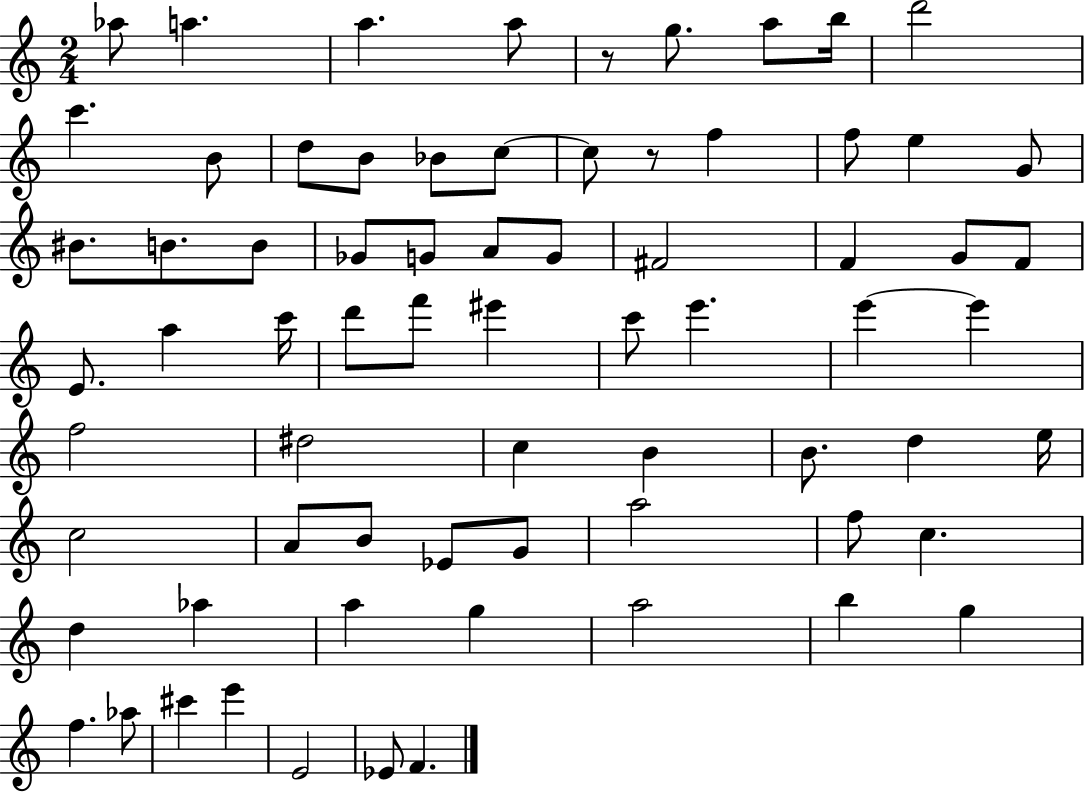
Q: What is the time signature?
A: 2/4